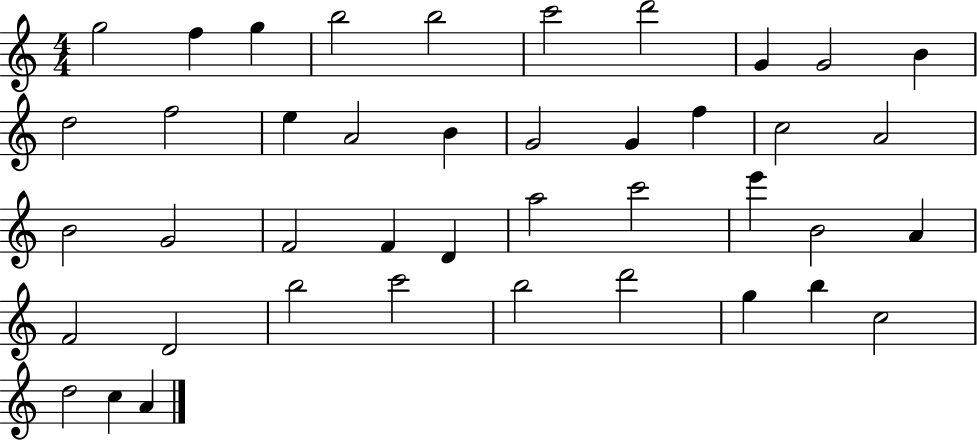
X:1
T:
M:4/4
L:1/8
K:C
g4 f2 g2 | b4 b4 | c'4 d'4 | G2 G4 B2 |
d4 f4 | e2 A4 B2 | G4 G2 f2 | c4 A4 |
B4 G4 | F4 F2 D2 | a4 c'4 | e'2 B4 A2 |
F4 D4 | b4 c'4 | b4 d'4 | g2 b2 c4 |
d4 c2 A2 |]